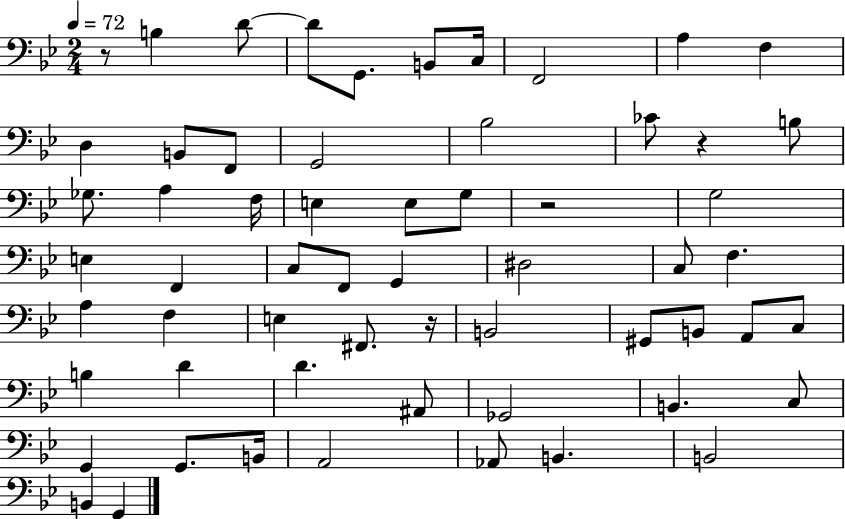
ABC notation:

X:1
T:
M:2/4
L:1/8
Q:1/4=72
K:Bb clef=bass
z =B,2 D- | D G,,3/2 =B,, C,/2 | F,,4 | A,2 F,2 |
D,2 =B,, F,, | G,,4 | B,4 | _C z2 =B, |
_G,3/2 A,2 F,/2 | =E,2 =E, G, | z4 | G,4 |
=E,2 F,,2 | C, F,, G,,2 | ^D,4 | C, F,3 |
A,2 F,2 | =E,2 ^F,,3/2 z/2 | =B,,4 | ^G,, =B,, A,, C, |
=B,2 D2 | D3 ^A,, | _G,,4 | =B,,3 C, |
G,,2 G,,3/2 =B,,/2 | A,,4 | _A,, =B,,3 | =B,,4 |
=B,,2 G,,2 |]